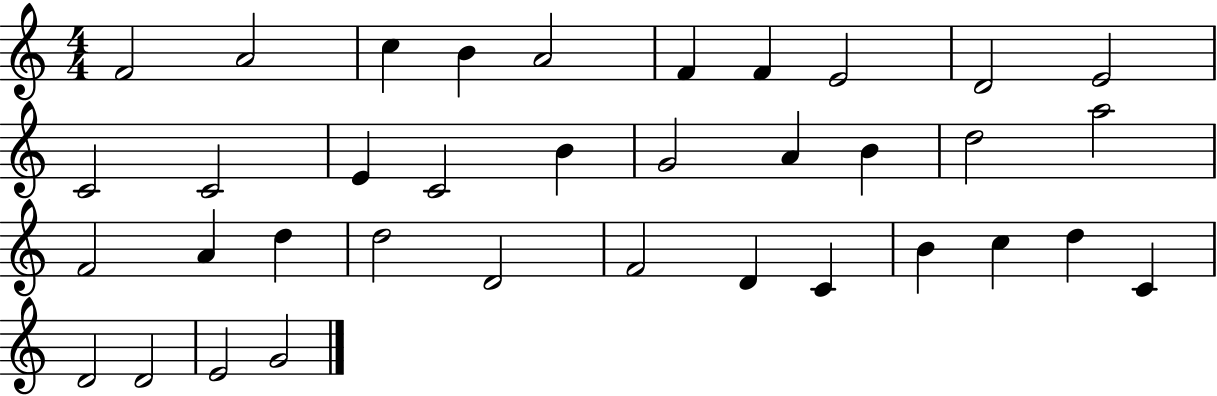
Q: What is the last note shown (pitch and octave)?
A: G4